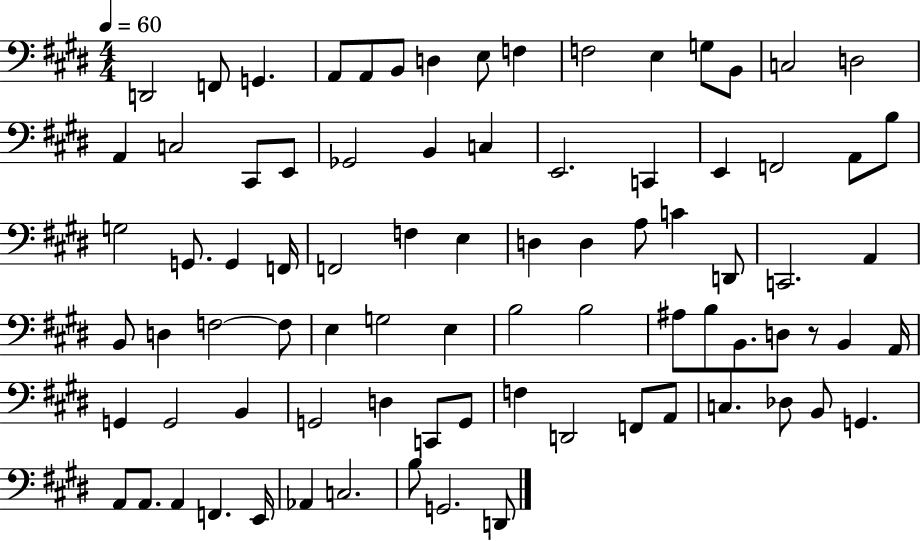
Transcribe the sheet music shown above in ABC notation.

X:1
T:
M:4/4
L:1/8
Q:1/4=60
K:E clef=bass
=D,,4 =F,, =G,,3 | A,, A,, B,, =D,2 E, =F,2 | =F,4 E,2 =G, B,, | =C,4 =D,4 |
A,,2 =C,4 ^C,, E,, | _G,,4 B,,2 =C,2 | E,,6 =C,,2 | E,,2 =F,,4 A,, B, |
=G,4 =G,,3/2 =G,,2 =F,,/2 | =F,,4 =F,2 E,2 | =D,2 =D,2 A, =C2 =D,, | =C,,6 A,,2 |
B,, =D,2 =F,4- =F, | E,2 =G,4 E,2 | B,4 B,4 | ^A, B, B,,3/2 =D, z B,,2 =A,,/2 |
=G,,2 =G,,4 B,,2 | =G,,4 =D,2 =C,, =G,, | =F,2 =D,,4 =F,, A,, | =C,3 _D, B,, =G,,3 |
A,, A,,3/2 A,,2 =F,,3 E,,/2 | _A,,2 =C,6 | B, =G,,6 =D,, |]